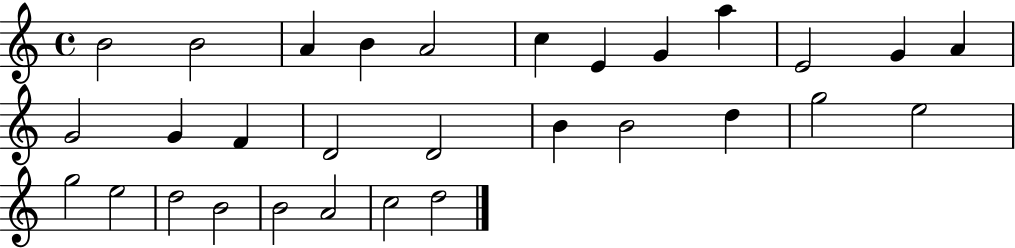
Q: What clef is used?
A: treble